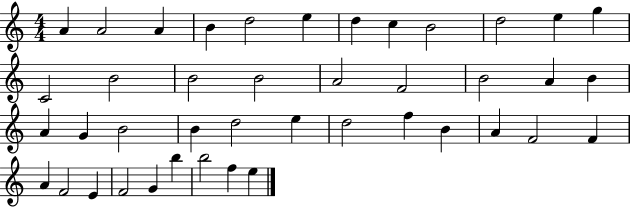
{
  \clef treble
  \numericTimeSignature
  \time 4/4
  \key c \major
  a'4 a'2 a'4 | b'4 d''2 e''4 | d''4 c''4 b'2 | d''2 e''4 g''4 | \break c'2 b'2 | b'2 b'2 | a'2 f'2 | b'2 a'4 b'4 | \break a'4 g'4 b'2 | b'4 d''2 e''4 | d''2 f''4 b'4 | a'4 f'2 f'4 | \break a'4 f'2 e'4 | f'2 g'4 b''4 | b''2 f''4 e''4 | \bar "|."
}